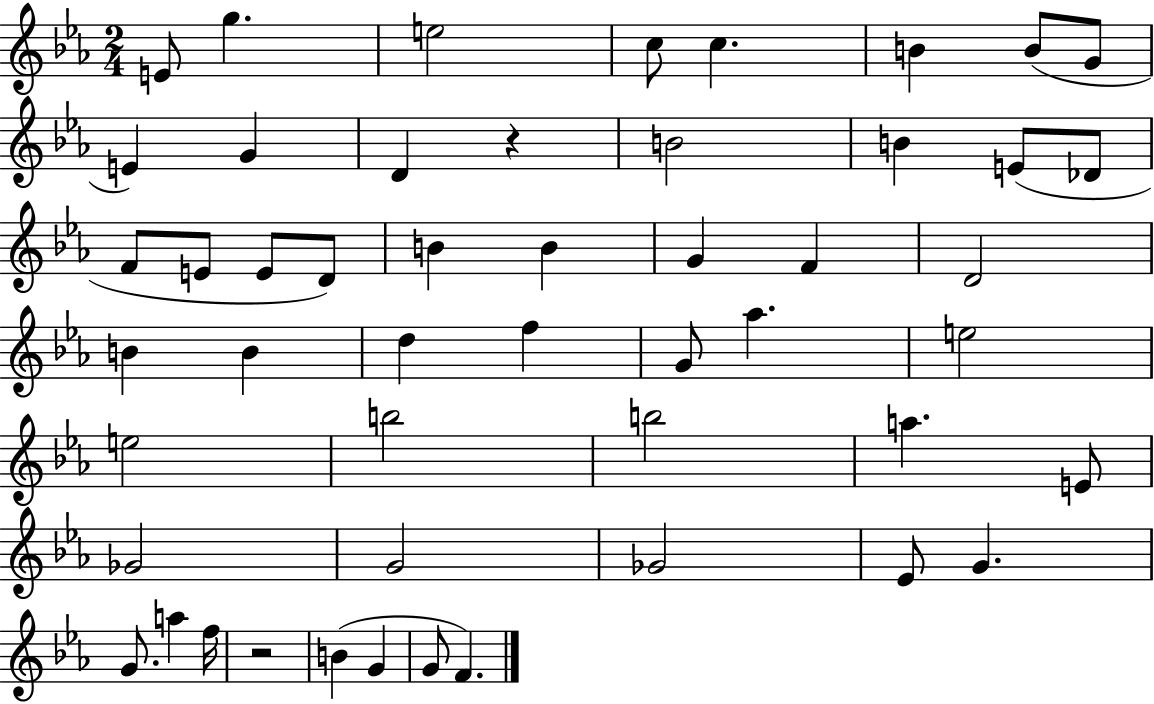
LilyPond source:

{
  \clef treble
  \numericTimeSignature
  \time 2/4
  \key ees \major
  e'8 g''4. | e''2 | c''8 c''4. | b'4 b'8( g'8 | \break e'4) g'4 | d'4 r4 | b'2 | b'4 e'8( des'8 | \break f'8 e'8 e'8 d'8) | b'4 b'4 | g'4 f'4 | d'2 | \break b'4 b'4 | d''4 f''4 | g'8 aes''4. | e''2 | \break e''2 | b''2 | b''2 | a''4. e'8 | \break ges'2 | g'2 | ges'2 | ees'8 g'4. | \break g'8. a''4 f''16 | r2 | b'4( g'4 | g'8 f'4.) | \break \bar "|."
}